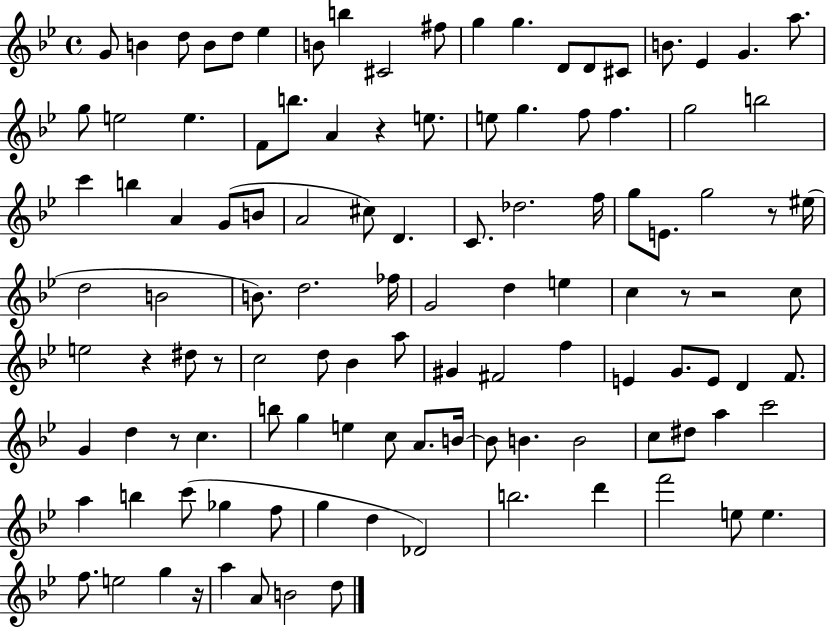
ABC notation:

X:1
T:
M:C
L:1/8
K:Bb
G =B2 d =B d e2 | =B =b2 ^C4 ^f | g2 g3 D D ^C | =B3/2 E2 G3 a3/2 |
g =e4 =e3 | F =b3/2 A2 z2 =e3/2 | =e g3 f f3 | g4 =b4 |
c'2 =b2 A2 (G =B | A4 ^c) D3 | C3/2 _d6 f/2 | g =E3/2 g4 z (^e/2 |
d4 =B4 | =B3/2) d6 _f/2 | G4 d2 =e2 | c2 z z4 c |
=e4 z2 ^d z | c4 d B2 a | ^G2 ^F4 =f2 | =E2 G3/2 =E D2 F3/2 |
G2 d2 z c3 | =b g2 =e2 c A3/2 =B/2- | =B =B3 =B4 | c ^d a2 c'4 |
a2 =b2 (c' _g2 f | g2 d2 _D4) | =b6 d'2 | f'4 =e =e3 |
f3/2 =e4 g2 z/2 | a2 A =B4 d |]